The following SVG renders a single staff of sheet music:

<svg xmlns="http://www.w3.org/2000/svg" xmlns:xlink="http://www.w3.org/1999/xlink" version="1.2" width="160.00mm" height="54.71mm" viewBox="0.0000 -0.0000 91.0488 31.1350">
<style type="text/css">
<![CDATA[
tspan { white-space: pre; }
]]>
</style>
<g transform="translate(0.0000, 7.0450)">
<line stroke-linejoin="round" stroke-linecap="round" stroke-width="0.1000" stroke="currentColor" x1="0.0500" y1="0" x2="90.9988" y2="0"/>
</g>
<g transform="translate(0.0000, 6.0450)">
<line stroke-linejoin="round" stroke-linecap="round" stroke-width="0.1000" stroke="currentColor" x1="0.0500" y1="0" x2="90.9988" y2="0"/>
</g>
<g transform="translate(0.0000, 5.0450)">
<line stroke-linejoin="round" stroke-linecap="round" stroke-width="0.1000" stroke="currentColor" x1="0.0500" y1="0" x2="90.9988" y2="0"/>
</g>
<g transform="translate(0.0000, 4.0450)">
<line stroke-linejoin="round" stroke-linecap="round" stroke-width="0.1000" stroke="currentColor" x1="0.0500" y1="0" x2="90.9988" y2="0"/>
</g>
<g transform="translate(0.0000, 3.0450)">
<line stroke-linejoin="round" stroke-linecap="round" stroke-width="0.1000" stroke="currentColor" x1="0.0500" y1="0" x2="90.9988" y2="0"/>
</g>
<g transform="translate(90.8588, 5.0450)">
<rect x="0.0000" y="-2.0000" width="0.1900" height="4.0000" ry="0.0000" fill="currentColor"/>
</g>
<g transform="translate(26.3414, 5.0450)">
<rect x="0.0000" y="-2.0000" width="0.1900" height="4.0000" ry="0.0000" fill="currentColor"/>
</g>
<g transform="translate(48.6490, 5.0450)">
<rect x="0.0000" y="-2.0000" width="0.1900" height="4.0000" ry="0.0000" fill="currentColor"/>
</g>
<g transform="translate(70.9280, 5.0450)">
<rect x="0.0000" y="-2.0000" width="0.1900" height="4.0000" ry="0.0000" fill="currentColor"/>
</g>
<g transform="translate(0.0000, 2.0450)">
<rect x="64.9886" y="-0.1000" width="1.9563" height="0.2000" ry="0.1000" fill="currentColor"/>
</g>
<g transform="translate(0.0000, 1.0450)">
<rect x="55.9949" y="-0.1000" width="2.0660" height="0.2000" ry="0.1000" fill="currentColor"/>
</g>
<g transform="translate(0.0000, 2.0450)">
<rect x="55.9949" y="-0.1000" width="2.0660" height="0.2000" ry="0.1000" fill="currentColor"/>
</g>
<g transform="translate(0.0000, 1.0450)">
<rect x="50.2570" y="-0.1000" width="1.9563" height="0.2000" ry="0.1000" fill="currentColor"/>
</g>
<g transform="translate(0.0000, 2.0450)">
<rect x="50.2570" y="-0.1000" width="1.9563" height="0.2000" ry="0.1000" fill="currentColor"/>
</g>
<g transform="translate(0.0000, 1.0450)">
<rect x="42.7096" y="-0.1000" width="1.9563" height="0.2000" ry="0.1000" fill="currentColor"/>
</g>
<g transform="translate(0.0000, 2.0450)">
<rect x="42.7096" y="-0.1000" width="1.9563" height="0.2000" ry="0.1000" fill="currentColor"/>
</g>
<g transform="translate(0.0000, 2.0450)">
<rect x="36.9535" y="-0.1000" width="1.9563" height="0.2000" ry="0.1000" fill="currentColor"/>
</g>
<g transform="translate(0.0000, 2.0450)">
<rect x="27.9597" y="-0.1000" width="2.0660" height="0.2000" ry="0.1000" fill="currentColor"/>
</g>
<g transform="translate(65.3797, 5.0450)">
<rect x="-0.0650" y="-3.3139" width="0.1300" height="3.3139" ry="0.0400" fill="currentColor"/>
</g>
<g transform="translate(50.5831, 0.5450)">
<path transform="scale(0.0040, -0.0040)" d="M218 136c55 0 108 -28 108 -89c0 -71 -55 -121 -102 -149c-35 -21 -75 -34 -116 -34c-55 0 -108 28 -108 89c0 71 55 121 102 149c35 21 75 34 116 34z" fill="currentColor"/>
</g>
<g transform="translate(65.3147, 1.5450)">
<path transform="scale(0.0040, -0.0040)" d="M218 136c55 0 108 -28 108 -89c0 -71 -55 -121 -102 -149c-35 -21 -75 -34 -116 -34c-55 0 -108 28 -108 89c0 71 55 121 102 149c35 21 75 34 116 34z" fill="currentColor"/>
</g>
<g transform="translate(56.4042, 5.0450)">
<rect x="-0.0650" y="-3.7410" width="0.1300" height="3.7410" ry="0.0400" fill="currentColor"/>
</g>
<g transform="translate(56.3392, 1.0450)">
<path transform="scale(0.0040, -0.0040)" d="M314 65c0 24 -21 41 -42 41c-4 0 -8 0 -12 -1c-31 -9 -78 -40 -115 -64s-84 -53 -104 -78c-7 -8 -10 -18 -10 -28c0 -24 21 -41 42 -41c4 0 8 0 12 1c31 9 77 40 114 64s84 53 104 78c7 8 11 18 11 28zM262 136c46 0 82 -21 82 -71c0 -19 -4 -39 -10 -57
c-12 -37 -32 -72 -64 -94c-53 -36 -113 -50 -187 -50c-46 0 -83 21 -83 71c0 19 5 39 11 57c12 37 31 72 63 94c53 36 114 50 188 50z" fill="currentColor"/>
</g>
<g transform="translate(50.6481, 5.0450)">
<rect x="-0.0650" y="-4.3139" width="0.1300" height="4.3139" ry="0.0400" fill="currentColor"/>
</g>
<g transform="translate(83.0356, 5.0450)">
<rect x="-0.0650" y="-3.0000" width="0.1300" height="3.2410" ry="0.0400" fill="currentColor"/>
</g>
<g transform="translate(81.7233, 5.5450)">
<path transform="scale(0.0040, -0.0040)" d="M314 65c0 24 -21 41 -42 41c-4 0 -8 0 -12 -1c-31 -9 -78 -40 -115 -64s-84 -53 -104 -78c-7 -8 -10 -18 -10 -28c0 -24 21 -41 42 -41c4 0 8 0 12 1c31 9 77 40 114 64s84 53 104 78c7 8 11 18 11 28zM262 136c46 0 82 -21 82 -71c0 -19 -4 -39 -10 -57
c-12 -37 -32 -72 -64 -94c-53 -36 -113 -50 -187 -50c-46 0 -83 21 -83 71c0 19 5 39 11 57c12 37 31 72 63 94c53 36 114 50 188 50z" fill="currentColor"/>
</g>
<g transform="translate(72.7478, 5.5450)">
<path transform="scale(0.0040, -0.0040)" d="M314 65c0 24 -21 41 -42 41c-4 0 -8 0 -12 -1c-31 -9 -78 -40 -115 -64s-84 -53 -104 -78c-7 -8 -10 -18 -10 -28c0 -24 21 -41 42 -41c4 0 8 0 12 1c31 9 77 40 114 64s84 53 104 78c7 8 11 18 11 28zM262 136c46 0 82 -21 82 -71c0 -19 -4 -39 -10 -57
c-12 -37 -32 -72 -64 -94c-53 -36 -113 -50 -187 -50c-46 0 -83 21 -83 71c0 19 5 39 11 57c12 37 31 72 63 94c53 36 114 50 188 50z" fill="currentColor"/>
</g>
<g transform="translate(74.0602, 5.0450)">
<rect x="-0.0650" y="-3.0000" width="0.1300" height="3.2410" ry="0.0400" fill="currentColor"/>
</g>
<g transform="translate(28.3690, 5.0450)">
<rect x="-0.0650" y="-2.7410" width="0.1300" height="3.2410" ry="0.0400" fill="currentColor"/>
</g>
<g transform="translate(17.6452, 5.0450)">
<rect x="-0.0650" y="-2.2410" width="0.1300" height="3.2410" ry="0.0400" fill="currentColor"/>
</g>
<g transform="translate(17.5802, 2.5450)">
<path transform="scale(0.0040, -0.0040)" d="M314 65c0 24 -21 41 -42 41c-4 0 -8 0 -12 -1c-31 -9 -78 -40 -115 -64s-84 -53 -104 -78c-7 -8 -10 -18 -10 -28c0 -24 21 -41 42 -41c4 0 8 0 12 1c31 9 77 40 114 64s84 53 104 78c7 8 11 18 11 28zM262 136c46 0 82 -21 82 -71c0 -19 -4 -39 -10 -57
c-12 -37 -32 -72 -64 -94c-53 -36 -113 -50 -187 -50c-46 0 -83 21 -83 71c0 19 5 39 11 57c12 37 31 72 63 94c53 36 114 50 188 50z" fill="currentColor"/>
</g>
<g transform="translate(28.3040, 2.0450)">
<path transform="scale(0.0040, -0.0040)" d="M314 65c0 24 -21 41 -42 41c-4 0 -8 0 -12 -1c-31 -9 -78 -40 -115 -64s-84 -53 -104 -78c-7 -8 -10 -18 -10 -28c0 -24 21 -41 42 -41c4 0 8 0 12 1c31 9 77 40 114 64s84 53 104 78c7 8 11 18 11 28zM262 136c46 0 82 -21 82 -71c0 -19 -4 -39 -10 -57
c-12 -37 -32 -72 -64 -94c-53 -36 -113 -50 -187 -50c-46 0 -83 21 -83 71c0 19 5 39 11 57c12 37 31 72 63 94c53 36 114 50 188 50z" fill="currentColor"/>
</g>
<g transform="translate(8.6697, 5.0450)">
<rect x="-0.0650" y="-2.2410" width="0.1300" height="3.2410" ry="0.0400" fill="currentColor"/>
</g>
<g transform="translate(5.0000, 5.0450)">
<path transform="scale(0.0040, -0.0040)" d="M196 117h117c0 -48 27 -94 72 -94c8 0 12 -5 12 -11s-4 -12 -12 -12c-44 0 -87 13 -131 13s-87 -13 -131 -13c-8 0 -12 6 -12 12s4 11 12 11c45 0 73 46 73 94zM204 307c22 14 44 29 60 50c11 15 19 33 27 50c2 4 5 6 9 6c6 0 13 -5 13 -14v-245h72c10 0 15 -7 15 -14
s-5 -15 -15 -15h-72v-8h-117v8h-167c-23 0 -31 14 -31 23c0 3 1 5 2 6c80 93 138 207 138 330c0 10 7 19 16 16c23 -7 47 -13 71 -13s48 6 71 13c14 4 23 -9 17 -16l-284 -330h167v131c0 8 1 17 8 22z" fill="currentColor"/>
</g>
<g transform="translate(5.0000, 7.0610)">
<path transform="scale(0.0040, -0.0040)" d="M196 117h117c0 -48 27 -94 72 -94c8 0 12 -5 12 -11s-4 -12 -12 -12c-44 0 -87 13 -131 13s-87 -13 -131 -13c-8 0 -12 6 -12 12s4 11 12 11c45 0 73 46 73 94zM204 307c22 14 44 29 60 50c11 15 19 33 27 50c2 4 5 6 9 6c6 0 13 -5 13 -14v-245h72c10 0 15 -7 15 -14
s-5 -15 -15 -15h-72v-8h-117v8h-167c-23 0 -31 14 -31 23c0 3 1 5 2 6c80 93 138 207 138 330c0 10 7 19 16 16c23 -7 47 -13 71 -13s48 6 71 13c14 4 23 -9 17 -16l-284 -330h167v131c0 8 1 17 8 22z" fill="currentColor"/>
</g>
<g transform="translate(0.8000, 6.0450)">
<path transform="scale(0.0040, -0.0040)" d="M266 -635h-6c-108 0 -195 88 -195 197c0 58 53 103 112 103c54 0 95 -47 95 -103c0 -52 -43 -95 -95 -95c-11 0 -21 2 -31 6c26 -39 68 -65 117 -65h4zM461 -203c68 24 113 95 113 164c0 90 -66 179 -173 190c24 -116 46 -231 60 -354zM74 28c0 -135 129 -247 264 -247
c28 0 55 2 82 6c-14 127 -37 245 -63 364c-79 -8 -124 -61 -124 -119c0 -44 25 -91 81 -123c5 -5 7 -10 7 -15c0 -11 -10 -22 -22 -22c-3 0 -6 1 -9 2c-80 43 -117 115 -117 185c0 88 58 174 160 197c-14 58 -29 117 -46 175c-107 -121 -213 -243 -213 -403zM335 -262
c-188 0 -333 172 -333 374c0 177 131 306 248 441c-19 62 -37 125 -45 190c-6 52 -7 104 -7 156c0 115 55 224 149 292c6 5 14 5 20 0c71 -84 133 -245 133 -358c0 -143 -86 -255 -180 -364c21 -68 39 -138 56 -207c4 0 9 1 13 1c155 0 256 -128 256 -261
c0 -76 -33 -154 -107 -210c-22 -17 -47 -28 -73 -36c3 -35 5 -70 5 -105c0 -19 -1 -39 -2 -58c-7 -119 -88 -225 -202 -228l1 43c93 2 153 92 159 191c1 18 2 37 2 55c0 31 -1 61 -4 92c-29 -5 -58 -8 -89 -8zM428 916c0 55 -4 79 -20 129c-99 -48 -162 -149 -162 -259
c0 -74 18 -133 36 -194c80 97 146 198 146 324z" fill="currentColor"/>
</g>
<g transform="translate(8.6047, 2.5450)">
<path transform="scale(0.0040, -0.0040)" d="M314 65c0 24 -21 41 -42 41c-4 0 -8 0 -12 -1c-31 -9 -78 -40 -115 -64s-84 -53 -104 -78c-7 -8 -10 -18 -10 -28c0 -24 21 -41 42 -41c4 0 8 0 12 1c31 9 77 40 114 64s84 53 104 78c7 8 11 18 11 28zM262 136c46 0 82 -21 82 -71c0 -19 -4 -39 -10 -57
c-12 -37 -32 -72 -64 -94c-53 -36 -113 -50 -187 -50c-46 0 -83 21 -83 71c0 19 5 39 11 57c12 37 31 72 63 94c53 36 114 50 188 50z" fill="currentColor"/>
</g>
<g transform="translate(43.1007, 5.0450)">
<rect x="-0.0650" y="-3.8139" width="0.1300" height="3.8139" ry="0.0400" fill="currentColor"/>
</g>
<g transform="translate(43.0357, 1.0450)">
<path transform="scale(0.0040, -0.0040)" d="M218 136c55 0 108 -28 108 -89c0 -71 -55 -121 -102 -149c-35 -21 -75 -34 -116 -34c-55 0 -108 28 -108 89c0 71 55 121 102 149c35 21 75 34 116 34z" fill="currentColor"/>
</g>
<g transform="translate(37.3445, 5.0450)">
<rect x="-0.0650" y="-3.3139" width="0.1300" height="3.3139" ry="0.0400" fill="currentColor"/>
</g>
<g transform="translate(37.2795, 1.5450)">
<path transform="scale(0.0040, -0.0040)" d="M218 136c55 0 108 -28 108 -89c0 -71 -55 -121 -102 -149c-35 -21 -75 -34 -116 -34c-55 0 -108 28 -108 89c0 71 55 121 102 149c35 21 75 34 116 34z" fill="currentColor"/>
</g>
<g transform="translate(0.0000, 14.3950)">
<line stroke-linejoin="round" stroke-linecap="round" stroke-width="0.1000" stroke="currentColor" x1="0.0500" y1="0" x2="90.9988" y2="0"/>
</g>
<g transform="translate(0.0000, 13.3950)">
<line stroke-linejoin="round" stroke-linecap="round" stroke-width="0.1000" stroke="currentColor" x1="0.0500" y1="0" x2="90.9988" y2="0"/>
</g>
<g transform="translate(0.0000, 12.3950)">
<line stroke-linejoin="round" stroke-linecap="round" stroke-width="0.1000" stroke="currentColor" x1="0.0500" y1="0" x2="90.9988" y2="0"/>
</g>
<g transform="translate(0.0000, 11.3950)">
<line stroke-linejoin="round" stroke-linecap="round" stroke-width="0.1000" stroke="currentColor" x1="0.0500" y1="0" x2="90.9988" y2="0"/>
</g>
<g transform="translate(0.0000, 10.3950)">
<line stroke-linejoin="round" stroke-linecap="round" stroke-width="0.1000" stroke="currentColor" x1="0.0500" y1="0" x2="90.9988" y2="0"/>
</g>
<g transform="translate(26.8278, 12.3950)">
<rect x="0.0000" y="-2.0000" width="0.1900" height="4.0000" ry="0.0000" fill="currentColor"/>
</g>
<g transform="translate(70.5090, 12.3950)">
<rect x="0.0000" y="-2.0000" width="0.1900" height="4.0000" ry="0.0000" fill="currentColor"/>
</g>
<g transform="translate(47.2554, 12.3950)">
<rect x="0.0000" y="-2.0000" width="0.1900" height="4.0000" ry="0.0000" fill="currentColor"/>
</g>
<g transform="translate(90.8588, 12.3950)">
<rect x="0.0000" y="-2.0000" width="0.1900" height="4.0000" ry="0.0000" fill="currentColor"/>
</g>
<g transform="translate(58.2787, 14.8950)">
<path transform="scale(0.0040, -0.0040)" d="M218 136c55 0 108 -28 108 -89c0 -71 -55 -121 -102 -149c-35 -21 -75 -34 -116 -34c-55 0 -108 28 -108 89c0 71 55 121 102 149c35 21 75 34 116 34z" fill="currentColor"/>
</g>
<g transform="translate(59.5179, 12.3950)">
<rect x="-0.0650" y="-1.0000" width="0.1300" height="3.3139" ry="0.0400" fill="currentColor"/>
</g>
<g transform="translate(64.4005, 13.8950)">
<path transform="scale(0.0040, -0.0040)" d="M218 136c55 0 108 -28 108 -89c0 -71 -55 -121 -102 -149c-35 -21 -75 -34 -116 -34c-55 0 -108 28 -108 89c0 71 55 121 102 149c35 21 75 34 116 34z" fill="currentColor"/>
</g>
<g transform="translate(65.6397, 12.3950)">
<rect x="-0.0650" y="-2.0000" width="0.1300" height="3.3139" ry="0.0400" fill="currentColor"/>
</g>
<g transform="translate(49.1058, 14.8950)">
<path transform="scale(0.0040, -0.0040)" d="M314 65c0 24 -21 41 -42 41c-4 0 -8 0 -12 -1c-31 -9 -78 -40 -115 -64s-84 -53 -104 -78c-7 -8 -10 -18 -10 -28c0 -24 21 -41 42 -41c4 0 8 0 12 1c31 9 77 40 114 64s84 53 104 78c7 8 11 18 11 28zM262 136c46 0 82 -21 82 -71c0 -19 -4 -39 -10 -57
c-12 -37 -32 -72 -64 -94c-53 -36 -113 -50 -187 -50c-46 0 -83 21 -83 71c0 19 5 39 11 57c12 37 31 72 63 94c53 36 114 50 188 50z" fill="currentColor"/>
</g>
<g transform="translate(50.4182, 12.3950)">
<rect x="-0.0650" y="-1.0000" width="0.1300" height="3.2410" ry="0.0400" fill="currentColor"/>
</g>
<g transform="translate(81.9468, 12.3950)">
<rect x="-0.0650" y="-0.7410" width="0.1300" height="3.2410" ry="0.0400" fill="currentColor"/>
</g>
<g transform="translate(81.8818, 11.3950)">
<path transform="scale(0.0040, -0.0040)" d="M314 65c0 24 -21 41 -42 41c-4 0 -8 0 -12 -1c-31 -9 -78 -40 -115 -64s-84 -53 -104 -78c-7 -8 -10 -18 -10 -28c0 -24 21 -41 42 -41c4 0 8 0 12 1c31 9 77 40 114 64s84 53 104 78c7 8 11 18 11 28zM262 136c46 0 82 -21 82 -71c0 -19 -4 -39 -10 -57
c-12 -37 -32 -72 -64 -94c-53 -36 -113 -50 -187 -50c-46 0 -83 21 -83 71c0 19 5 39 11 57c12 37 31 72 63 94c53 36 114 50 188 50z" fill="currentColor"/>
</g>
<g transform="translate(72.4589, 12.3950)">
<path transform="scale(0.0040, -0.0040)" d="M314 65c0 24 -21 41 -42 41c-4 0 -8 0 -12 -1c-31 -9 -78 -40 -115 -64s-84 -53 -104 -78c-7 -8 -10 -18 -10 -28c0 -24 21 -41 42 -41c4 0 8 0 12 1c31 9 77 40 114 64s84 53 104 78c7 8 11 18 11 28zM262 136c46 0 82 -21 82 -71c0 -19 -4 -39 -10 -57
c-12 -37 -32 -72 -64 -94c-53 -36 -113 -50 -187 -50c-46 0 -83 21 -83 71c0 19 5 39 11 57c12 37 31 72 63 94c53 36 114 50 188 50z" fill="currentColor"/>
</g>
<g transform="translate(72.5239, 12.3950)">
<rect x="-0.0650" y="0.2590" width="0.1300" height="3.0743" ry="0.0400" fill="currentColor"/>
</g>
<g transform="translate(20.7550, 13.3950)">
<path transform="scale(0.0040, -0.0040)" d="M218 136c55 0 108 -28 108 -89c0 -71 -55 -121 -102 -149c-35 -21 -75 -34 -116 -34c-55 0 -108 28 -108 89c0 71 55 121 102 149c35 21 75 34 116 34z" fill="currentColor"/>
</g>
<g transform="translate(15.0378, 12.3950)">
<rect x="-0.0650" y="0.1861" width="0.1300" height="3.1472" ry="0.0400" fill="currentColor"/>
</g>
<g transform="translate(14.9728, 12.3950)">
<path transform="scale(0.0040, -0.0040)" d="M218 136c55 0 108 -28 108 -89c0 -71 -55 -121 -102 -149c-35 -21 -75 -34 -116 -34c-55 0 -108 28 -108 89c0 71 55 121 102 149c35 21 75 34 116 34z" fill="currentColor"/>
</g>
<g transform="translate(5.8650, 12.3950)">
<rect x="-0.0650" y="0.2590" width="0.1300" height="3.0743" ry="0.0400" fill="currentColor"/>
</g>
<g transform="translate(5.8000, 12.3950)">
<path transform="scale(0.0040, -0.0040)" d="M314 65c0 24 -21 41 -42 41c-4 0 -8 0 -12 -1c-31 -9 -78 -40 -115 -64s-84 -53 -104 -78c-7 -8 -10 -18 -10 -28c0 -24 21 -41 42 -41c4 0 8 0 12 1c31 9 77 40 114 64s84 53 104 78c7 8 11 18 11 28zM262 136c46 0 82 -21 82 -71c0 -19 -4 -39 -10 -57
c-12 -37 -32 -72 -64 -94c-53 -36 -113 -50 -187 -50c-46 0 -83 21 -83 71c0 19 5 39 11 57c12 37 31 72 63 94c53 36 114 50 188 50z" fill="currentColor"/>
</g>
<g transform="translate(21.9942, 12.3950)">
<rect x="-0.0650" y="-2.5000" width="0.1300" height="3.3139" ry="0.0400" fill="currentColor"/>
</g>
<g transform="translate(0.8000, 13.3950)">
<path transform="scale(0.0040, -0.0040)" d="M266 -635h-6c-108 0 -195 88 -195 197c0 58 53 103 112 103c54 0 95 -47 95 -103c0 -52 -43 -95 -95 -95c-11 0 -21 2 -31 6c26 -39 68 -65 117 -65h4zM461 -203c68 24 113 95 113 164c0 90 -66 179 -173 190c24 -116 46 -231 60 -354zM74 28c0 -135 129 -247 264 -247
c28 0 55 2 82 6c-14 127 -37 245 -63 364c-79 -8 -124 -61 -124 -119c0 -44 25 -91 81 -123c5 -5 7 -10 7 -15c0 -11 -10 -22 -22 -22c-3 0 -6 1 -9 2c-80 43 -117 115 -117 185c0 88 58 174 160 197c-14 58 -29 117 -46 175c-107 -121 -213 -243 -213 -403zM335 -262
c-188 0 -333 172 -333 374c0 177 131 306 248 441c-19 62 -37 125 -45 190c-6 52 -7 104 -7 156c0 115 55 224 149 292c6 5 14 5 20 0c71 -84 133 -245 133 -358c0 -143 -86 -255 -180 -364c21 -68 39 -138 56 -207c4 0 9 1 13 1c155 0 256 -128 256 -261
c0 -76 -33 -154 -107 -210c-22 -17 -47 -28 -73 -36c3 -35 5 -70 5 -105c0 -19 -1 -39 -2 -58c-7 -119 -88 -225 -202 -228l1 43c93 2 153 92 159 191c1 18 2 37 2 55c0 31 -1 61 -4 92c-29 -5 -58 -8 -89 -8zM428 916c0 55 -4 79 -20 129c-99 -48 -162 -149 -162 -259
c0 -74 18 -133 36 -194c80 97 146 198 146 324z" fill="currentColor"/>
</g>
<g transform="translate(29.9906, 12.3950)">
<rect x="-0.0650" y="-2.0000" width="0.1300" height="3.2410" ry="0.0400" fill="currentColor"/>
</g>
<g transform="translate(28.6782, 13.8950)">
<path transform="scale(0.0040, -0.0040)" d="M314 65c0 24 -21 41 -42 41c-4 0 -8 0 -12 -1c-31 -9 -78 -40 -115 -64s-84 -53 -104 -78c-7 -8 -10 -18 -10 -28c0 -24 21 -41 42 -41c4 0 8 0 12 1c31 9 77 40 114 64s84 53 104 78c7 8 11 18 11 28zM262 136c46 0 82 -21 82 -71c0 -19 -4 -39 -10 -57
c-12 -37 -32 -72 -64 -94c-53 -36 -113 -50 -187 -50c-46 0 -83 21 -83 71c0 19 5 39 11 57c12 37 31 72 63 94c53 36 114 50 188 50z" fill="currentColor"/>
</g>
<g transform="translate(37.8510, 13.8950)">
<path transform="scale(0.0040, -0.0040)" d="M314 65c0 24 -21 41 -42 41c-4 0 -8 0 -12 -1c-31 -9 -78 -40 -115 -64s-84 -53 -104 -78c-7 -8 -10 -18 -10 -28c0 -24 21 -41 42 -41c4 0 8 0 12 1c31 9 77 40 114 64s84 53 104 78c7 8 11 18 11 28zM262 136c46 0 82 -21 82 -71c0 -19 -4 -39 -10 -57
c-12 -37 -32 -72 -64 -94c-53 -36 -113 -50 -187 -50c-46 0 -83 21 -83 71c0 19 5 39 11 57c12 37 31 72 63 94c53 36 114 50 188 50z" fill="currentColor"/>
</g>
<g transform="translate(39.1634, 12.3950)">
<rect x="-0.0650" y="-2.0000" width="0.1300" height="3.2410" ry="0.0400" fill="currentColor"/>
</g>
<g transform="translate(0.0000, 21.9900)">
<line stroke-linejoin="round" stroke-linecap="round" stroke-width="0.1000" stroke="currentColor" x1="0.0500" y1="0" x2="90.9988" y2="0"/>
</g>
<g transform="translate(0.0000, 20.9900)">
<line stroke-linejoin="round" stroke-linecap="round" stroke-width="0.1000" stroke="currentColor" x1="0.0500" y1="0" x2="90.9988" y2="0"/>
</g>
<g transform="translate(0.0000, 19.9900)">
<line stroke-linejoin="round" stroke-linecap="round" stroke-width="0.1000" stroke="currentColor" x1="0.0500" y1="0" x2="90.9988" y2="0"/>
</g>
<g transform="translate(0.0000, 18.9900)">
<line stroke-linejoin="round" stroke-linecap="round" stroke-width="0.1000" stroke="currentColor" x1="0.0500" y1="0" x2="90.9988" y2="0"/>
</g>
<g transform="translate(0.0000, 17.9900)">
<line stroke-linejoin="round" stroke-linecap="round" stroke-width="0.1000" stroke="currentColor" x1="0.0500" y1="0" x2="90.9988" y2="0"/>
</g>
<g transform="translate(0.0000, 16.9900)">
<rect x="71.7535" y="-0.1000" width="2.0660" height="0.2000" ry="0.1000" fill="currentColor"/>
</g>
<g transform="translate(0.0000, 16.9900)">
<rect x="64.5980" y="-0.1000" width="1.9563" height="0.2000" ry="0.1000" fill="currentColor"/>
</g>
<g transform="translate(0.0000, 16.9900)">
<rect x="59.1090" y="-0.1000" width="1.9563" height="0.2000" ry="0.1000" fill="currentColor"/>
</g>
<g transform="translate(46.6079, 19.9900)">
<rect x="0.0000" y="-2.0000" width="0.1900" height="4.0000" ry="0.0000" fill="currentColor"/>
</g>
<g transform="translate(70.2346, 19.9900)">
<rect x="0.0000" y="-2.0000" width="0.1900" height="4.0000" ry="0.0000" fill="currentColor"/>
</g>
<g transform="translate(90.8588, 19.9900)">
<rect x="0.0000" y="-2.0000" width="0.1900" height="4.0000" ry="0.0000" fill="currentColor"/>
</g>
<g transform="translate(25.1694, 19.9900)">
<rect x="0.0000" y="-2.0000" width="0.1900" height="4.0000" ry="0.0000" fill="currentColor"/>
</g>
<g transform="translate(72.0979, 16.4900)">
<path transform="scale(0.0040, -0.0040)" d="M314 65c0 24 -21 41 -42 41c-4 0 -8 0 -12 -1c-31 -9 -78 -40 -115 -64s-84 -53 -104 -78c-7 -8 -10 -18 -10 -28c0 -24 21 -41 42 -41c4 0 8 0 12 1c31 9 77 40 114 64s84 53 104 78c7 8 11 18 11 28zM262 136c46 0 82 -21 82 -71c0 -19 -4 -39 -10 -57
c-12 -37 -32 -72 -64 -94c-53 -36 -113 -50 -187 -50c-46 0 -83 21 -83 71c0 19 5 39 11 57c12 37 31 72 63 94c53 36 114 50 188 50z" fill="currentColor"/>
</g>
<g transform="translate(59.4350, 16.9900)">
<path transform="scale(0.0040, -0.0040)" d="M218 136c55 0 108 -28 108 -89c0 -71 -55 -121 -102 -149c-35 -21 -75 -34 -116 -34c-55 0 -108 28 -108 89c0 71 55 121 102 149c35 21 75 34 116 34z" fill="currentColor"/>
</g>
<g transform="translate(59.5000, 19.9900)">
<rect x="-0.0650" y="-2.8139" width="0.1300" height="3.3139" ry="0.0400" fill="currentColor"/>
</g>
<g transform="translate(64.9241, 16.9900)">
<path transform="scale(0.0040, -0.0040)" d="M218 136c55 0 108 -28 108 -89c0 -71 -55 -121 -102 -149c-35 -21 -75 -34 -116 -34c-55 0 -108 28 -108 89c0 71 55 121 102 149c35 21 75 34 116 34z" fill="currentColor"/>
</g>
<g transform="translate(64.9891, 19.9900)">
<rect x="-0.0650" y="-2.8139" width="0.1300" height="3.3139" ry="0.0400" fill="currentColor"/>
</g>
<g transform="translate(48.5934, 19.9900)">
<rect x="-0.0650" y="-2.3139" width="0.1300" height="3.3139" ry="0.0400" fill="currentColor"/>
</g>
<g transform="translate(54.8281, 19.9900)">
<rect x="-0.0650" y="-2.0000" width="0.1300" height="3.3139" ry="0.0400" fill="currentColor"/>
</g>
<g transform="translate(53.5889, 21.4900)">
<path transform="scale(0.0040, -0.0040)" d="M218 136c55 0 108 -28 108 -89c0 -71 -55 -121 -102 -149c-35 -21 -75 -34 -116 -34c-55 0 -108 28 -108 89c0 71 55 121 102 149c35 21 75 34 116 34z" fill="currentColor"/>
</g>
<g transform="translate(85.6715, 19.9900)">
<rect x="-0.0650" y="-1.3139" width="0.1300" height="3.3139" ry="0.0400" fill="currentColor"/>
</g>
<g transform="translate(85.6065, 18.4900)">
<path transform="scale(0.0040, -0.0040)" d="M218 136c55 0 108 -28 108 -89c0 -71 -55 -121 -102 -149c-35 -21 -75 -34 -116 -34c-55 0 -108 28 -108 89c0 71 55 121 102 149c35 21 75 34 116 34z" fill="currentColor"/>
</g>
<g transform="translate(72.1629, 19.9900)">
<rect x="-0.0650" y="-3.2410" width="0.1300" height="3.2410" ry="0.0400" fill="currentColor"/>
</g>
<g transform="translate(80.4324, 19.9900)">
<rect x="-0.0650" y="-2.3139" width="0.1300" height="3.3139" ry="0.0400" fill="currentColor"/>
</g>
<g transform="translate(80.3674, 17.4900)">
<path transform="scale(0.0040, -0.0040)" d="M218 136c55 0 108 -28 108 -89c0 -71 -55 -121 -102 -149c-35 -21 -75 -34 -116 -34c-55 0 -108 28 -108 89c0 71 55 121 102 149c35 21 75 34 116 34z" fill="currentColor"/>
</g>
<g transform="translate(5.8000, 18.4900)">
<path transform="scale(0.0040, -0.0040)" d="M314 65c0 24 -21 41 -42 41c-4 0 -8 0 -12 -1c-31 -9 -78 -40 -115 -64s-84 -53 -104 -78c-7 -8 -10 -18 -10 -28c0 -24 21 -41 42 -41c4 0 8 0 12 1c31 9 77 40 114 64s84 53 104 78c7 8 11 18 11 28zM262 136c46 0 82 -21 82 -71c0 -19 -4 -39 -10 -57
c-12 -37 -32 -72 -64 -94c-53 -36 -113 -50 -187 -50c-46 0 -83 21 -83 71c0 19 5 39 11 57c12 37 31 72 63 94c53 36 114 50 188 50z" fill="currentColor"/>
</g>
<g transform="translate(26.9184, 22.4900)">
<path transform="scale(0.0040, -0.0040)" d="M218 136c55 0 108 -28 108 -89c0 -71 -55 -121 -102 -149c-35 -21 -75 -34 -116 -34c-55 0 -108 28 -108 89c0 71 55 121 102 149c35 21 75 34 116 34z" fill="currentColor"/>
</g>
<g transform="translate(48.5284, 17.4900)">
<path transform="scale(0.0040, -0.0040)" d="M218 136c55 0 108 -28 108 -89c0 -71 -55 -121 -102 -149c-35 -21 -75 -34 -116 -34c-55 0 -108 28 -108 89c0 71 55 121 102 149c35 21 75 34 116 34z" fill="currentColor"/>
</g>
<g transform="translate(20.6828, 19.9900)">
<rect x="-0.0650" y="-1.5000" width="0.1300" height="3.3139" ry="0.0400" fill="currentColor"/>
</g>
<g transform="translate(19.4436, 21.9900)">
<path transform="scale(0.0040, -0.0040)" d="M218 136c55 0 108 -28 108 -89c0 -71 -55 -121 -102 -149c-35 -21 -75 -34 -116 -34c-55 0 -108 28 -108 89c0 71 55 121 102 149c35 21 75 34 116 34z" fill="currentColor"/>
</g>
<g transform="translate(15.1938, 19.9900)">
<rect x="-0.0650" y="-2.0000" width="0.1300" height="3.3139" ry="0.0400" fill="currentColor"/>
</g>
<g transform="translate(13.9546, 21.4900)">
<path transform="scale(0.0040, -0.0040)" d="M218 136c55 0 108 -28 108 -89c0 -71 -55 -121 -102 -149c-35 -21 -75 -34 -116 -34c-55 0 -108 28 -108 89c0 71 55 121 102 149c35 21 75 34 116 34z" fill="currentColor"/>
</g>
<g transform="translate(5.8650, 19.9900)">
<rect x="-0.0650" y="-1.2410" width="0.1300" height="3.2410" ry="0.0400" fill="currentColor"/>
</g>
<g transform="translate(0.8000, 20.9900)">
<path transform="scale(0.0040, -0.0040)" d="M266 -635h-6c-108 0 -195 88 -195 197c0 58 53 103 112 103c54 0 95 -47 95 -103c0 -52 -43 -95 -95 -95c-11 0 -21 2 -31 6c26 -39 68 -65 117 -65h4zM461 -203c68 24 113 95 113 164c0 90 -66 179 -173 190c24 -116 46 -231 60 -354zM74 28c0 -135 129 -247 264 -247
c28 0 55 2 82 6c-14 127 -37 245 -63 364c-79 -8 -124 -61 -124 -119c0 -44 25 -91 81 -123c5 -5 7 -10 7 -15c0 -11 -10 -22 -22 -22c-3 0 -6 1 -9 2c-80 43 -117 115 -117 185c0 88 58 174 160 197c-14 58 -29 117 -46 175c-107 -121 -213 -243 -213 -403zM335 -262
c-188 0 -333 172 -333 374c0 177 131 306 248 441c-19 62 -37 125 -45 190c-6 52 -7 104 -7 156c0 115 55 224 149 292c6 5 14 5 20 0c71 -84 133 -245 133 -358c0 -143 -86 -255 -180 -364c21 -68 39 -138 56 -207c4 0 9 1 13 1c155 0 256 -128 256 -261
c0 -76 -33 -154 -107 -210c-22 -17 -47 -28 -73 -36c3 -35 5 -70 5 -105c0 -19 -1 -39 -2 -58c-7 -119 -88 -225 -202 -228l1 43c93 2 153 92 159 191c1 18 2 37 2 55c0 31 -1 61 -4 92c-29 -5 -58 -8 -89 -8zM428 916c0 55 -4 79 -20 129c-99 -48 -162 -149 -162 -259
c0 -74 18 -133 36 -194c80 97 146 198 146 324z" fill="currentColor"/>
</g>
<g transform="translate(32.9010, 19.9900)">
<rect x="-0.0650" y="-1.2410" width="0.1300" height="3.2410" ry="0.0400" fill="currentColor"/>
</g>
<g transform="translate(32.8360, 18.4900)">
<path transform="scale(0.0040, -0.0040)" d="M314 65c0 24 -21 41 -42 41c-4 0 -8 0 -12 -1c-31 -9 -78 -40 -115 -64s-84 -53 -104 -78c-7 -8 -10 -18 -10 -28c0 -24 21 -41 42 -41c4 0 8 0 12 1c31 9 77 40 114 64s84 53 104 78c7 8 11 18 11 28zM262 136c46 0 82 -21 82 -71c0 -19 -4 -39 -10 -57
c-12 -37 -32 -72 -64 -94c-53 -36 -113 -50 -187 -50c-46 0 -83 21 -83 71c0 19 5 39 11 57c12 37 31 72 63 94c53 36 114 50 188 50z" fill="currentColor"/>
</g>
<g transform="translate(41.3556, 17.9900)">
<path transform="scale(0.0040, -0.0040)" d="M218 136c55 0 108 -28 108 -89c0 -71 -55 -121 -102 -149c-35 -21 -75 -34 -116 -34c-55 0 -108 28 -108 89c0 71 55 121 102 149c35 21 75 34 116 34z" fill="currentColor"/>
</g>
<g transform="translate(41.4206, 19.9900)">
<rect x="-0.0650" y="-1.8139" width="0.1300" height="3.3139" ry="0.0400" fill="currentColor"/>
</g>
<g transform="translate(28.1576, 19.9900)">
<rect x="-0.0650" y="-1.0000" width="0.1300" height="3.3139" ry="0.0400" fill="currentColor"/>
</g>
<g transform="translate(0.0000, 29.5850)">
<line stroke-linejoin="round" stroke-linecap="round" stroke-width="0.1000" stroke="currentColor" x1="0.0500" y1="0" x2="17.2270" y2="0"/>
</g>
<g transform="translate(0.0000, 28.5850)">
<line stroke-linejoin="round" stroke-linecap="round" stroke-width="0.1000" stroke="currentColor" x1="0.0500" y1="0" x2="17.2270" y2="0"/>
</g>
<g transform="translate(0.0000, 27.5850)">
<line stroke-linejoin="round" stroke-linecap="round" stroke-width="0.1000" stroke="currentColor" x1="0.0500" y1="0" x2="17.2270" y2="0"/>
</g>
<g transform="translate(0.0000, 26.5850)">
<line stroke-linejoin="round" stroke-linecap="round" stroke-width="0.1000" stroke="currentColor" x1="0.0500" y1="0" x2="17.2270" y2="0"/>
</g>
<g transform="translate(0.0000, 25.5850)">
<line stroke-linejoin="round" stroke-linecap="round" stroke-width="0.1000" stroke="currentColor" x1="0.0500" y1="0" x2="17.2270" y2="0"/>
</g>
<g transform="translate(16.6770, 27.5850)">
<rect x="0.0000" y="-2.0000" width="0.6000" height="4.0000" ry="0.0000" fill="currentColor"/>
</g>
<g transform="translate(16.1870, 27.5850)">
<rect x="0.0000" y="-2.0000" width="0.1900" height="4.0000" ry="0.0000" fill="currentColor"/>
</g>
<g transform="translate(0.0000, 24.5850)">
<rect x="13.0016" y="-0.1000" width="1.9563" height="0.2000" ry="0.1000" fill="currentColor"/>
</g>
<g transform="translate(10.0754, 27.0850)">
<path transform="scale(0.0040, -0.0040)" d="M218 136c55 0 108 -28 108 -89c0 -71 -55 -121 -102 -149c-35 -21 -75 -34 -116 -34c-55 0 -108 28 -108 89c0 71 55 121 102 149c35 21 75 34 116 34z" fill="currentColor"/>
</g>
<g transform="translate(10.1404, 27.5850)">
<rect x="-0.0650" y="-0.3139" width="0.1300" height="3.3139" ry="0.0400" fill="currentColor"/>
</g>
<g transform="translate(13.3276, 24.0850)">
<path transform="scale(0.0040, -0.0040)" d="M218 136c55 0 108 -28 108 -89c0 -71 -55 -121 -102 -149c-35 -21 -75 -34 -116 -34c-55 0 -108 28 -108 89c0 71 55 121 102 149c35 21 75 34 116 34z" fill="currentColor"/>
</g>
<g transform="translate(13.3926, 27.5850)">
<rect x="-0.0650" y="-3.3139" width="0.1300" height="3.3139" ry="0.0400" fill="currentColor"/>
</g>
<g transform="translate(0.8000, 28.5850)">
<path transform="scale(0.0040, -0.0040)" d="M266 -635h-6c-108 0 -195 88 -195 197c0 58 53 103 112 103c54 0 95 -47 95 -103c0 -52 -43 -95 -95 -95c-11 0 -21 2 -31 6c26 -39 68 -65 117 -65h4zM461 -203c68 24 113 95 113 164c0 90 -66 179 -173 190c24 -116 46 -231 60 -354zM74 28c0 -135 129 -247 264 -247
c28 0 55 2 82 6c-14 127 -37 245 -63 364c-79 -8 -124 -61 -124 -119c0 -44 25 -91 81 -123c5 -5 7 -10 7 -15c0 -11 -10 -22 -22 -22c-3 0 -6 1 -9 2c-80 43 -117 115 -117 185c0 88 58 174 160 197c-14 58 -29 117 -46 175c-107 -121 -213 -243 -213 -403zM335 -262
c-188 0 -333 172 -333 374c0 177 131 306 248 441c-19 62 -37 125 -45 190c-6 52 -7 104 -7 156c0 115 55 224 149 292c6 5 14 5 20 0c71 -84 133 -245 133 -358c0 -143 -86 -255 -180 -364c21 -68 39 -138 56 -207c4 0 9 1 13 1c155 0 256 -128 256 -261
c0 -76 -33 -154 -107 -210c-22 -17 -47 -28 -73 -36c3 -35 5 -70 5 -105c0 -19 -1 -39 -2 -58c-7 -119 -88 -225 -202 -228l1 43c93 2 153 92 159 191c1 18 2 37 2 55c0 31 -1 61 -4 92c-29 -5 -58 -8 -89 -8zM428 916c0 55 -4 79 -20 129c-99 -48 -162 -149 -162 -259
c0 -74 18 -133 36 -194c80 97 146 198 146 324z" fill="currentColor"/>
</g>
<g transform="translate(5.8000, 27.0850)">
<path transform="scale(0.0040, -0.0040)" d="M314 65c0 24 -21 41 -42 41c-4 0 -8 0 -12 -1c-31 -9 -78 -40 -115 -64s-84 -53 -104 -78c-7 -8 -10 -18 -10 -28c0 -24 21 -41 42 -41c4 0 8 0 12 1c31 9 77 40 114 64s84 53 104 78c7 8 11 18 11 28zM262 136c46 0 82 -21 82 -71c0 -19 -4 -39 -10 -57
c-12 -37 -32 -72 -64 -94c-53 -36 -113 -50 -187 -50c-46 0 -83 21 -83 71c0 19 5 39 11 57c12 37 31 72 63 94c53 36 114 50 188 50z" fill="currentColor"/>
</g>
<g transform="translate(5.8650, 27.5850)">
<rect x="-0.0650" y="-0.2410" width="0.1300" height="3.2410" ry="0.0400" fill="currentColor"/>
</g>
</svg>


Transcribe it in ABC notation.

X:1
T:
M:4/4
L:1/8
K:C
g4 g4 | a4 b2 c'2 | d'2 c'4 b2 | A4 A4 |
B4 B2 G2 | F4 F4 | D4 D2 F2 | B4 d4 |
e4 F2 E2 | D2 e4 f2 | g2 F2 a2 a2 | b4 g2 e2 |
c4 c2 b2 |]